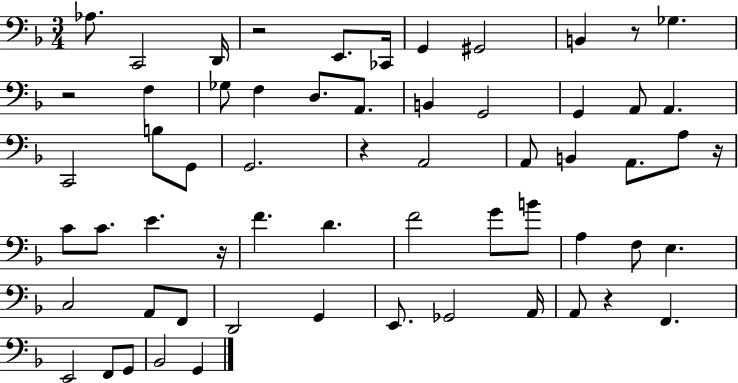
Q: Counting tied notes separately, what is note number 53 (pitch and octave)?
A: Bb2